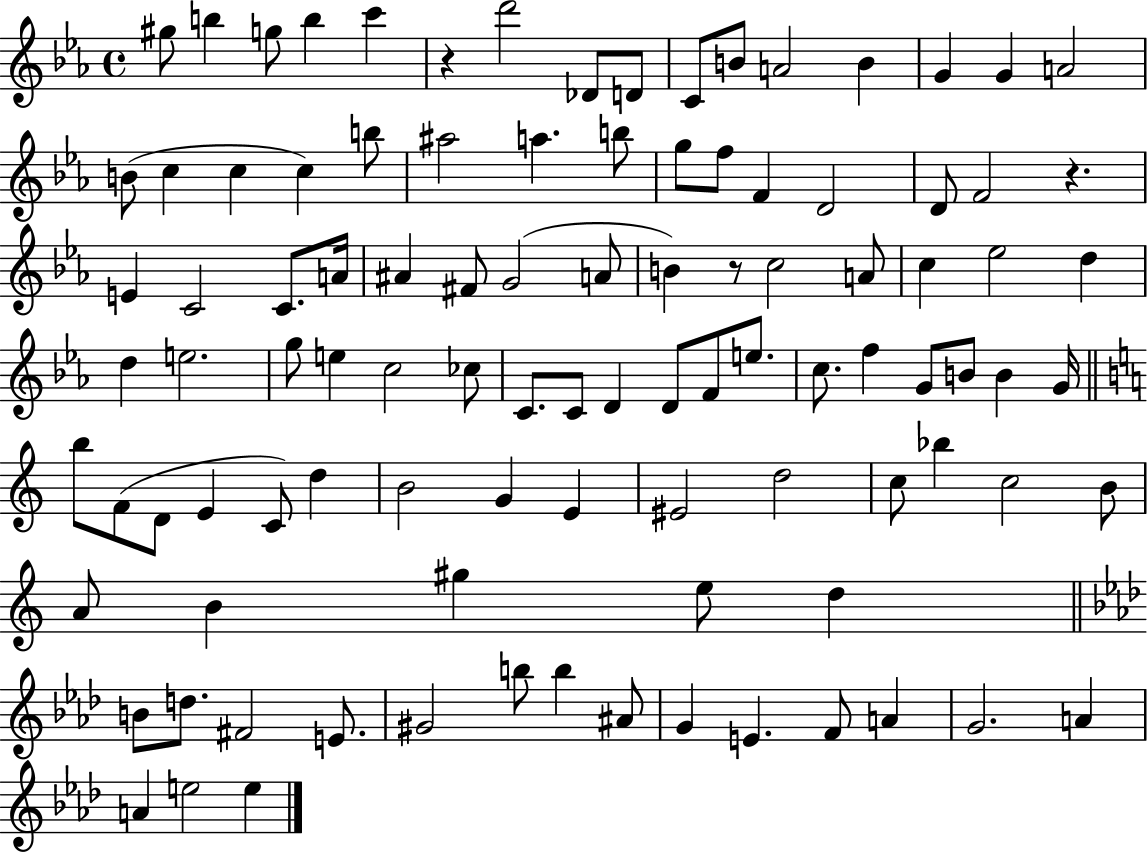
{
  \clef treble
  \time 4/4
  \defaultTimeSignature
  \key ees \major
  gis''8 b''4 g''8 b''4 c'''4 | r4 d'''2 des'8 d'8 | c'8 b'8 a'2 b'4 | g'4 g'4 a'2 | \break b'8( c''4 c''4 c''4) b''8 | ais''2 a''4. b''8 | g''8 f''8 f'4 d'2 | d'8 f'2 r4. | \break e'4 c'2 c'8. a'16 | ais'4 fis'8 g'2( a'8 | b'4) r8 c''2 a'8 | c''4 ees''2 d''4 | \break d''4 e''2. | g''8 e''4 c''2 ces''8 | c'8. c'8 d'4 d'8 f'8 e''8. | c''8. f''4 g'8 b'8 b'4 g'16 | \break \bar "||" \break \key c \major b''8 f'8( d'8 e'4 c'8) d''4 | b'2 g'4 e'4 | eis'2 d''2 | c''8 bes''4 c''2 b'8 | \break a'8 b'4 gis''4 e''8 d''4 | \bar "||" \break \key f \minor b'8 d''8. fis'2 e'8. | gis'2 b''8 b''4 ais'8 | g'4 e'4. f'8 a'4 | g'2. a'4 | \break a'4 e''2 e''4 | \bar "|."
}